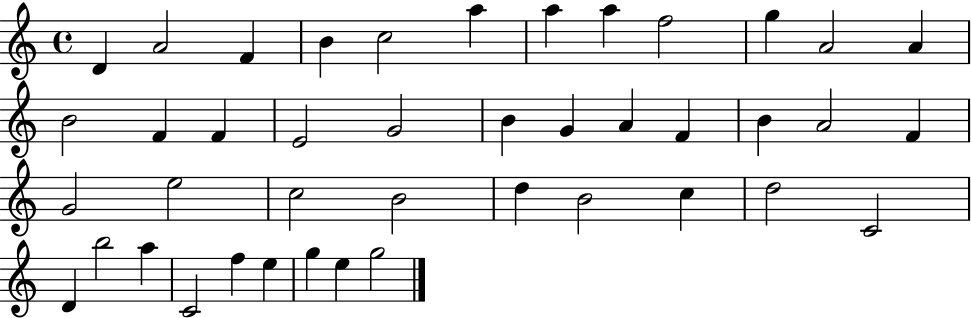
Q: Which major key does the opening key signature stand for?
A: C major